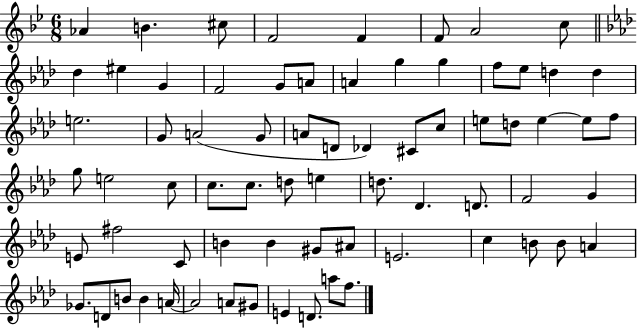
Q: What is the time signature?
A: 6/8